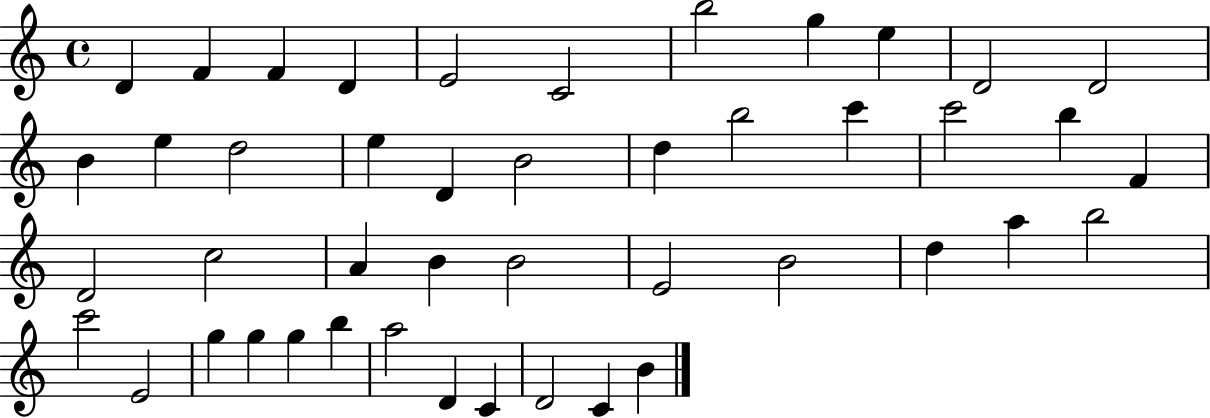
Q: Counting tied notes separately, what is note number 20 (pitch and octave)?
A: C6